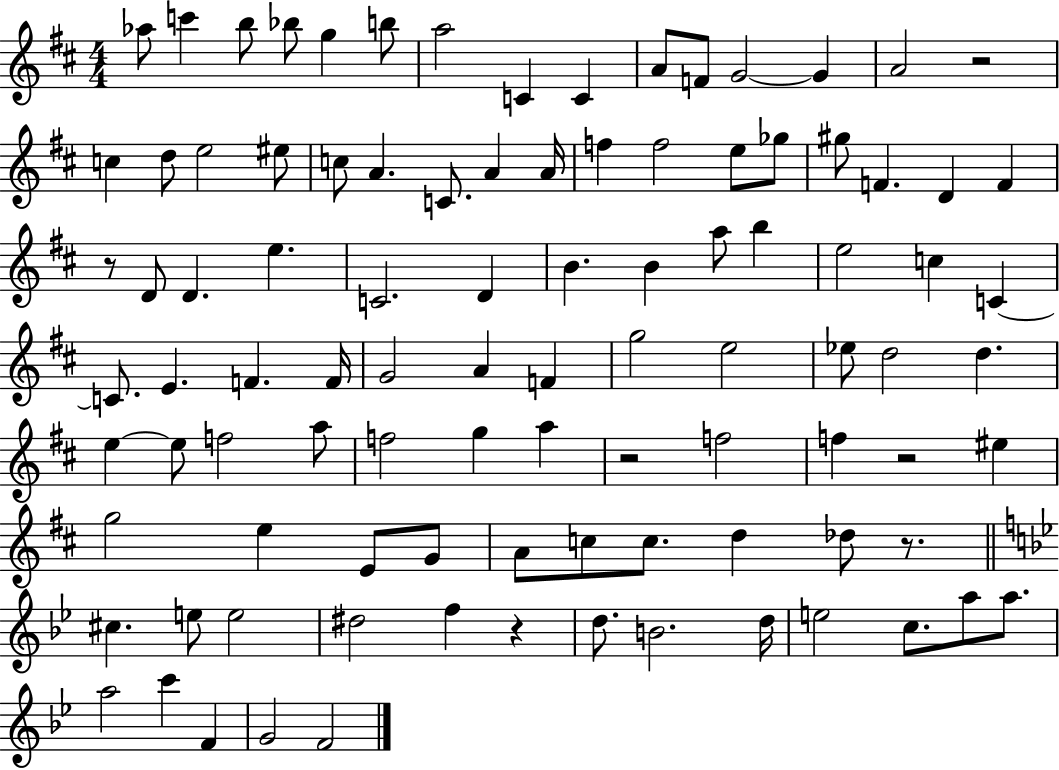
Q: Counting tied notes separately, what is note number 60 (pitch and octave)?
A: F5